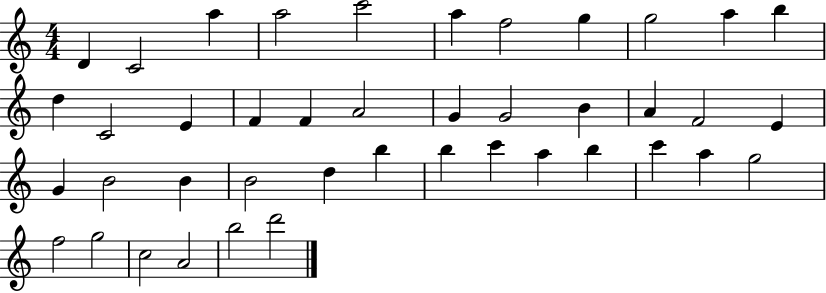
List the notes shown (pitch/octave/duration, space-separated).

D4/q C4/h A5/q A5/h C6/h A5/q F5/h G5/q G5/h A5/q B5/q D5/q C4/h E4/q F4/q F4/q A4/h G4/q G4/h B4/q A4/q F4/h E4/q G4/q B4/h B4/q B4/h D5/q B5/q B5/q C6/q A5/q B5/q C6/q A5/q G5/h F5/h G5/h C5/h A4/h B5/h D6/h